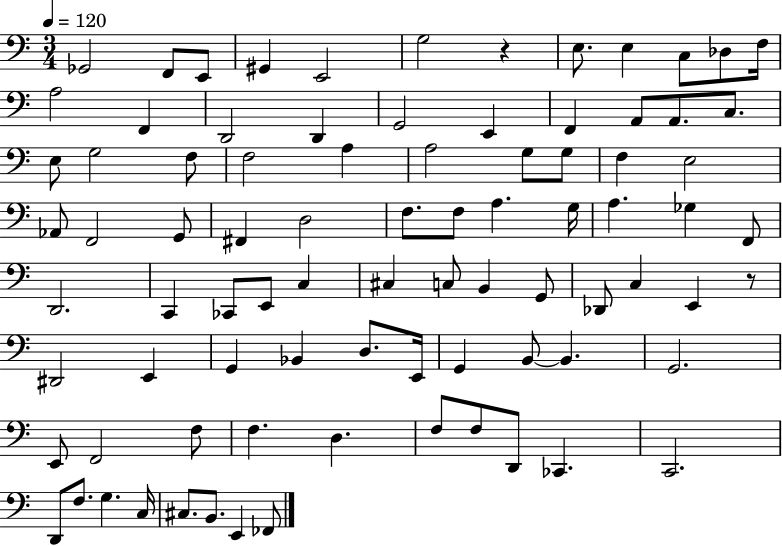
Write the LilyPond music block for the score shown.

{
  \clef bass
  \numericTimeSignature
  \time 3/4
  \key c \major
  \tempo 4 = 120
  ges,2 f,8 e,8 | gis,4 e,2 | g2 r4 | e8. e4 c8 des8 f16 | \break a2 f,4 | d,2 d,4 | g,2 e,4 | f,4 a,8 a,8. c8. | \break e8 g2 f8 | f2 a4 | a2 g8 g8 | f4 e2 | \break aes,8 f,2 g,8 | fis,4 d2 | f8. f8 a4. g16 | a4. ges4 f,8 | \break d,2. | c,4 ces,8 e,8 c4 | cis4 c8 b,4 g,8 | des,8 c4 e,4 r8 | \break dis,2 e,4 | g,4 bes,4 d8. e,16 | g,4 b,8~ b,4. | g,2. | \break e,8 f,2 f8 | f4. d4. | f8 f8 d,8 ces,4. | c,2. | \break d,8 f8. g4. c16 | cis8. b,8. e,4 fes,8 | \bar "|."
}